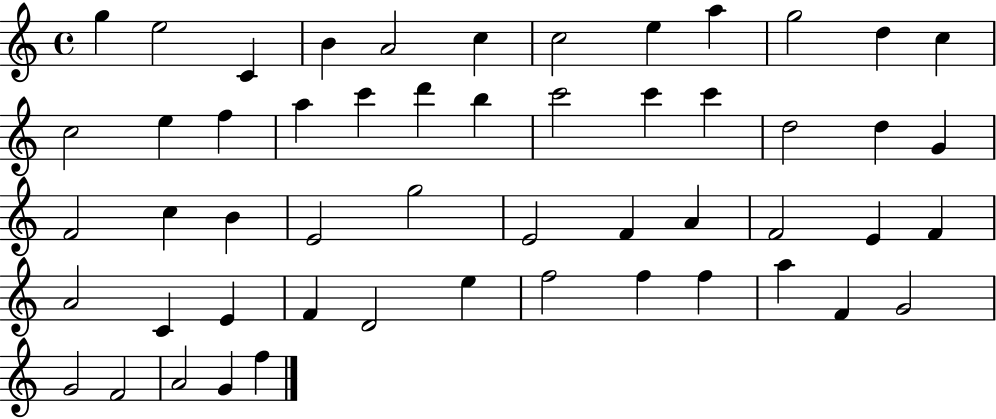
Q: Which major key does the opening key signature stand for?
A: C major